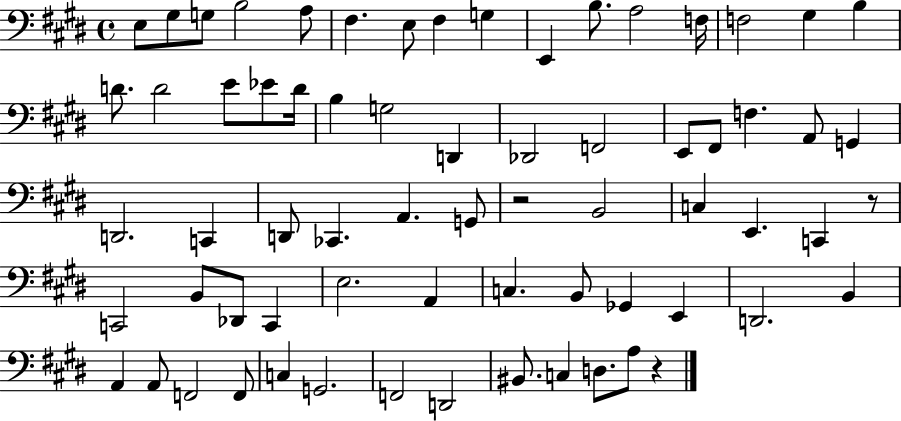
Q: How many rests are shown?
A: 3